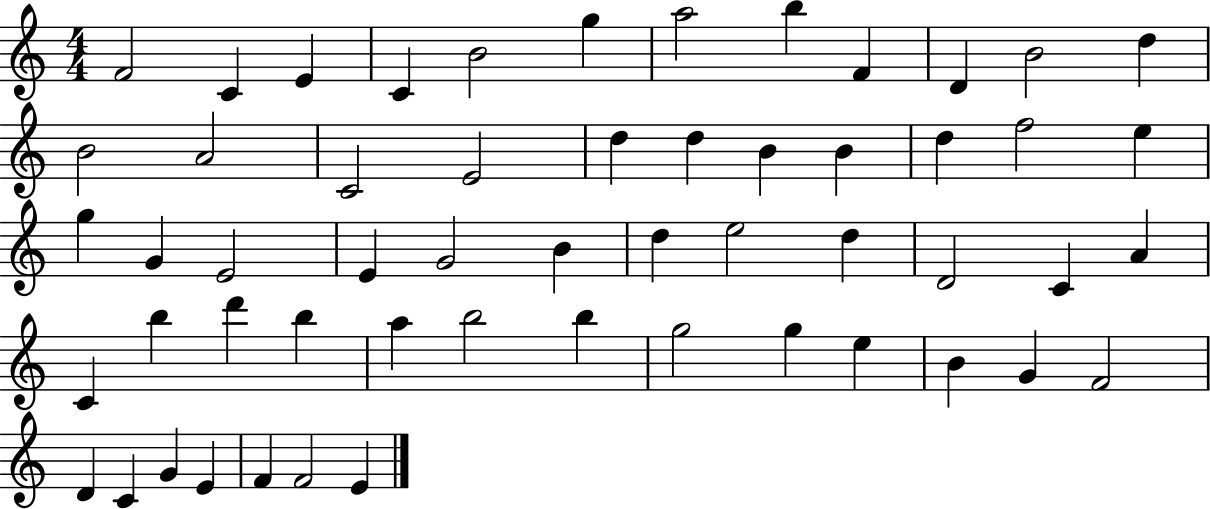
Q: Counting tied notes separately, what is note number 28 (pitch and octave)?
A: G4